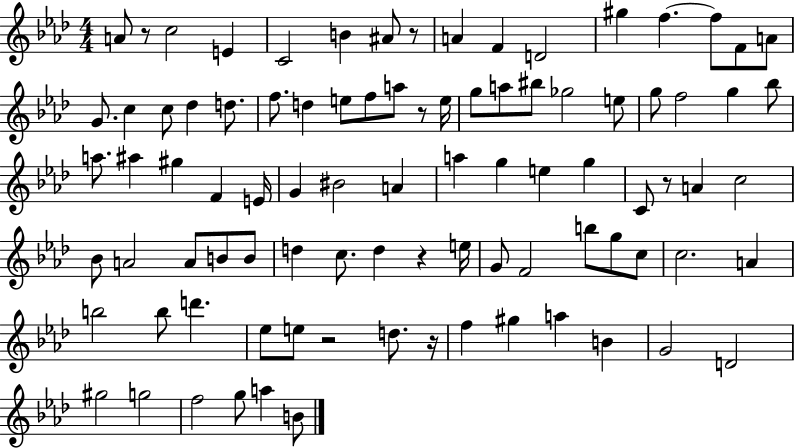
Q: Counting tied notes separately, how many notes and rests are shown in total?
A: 90